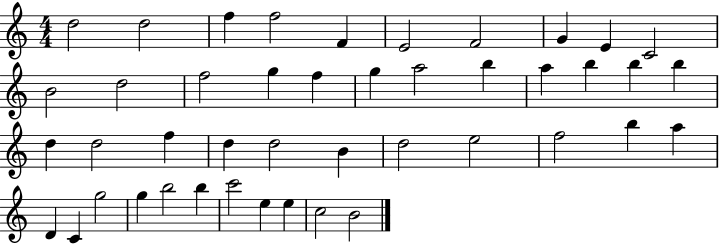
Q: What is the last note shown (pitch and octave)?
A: B4